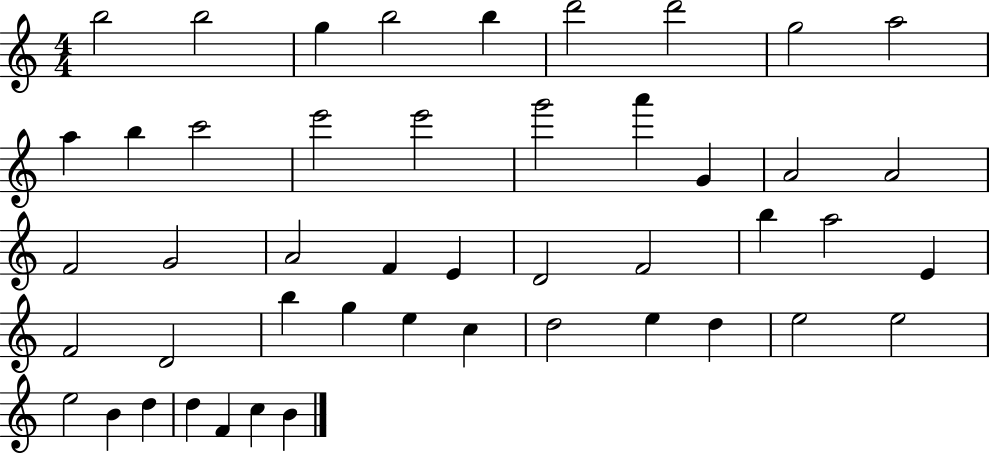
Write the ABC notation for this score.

X:1
T:
M:4/4
L:1/8
K:C
b4 b4 | g2 b4 b2 | d'4 d'4 | g4 a4 |
a2 b2 c'4 | e'4 e'4 | g'4 a'2 G2 | A4 A4 |
F4 G4 | A4 F2 E2 | D4 F4 | b2 a4 E2 |
F4 D4 | b2 g2 e2 c2 | d4 e2 d2 | e4 e4 |
e4 B2 d2 | d2 F2 c2 B2 |]